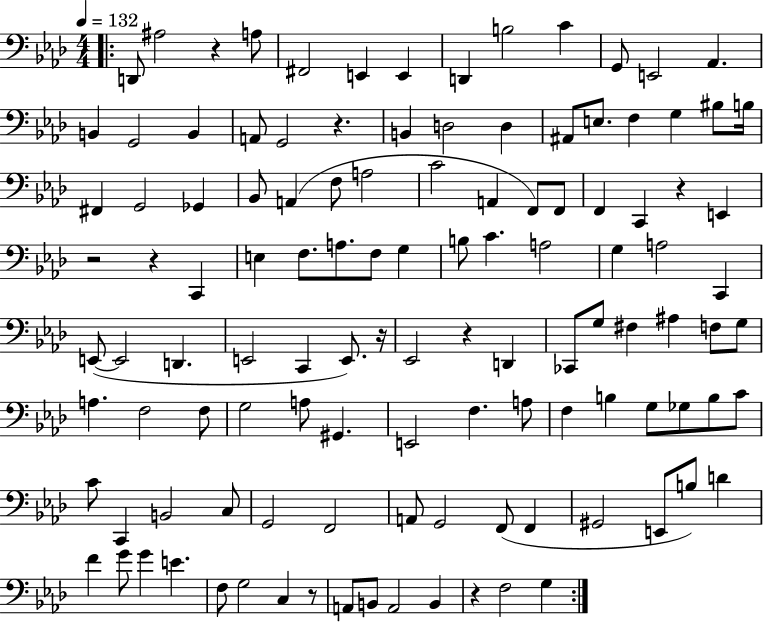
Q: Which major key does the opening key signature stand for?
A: Ab major